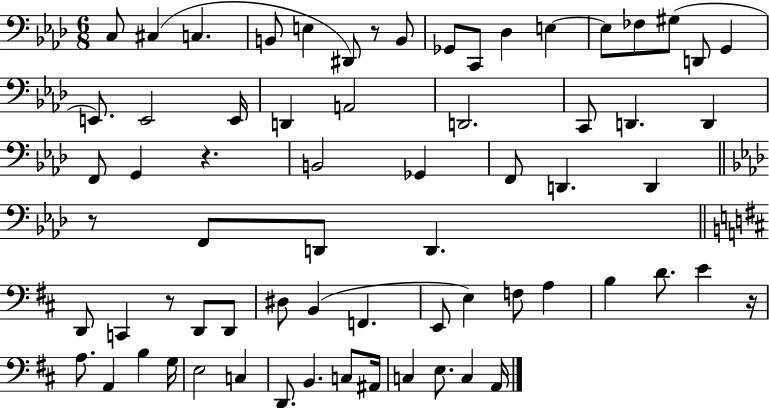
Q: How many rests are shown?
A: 5